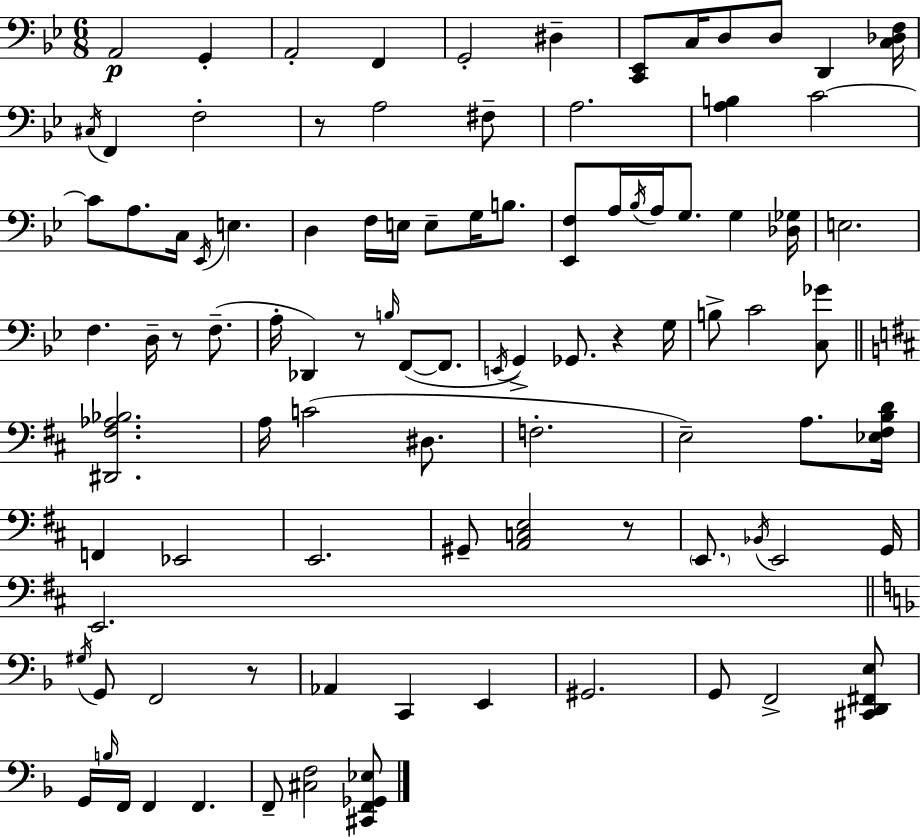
{
  \clef bass
  \numericTimeSignature
  \time 6/8
  \key g \minor
  a,2\p g,4-. | a,2-. f,4 | g,2-. dis4-- | <c, ees,>8 c16 d8 d8 d,4 <c des f>16 | \break \acciaccatura { cis16 } f,4 f2-. | r8 a2 fis8-- | a2. | <a b>4 c'2~ | \break c'8 a8. c16 \acciaccatura { ees,16 } e4. | d4 f16 e16 e8-- g16 b8. | <ees, f>8 a16 \acciaccatura { bes16 } a16 g8. g4 <des ges>16 | e2. | \break f4. d16-- r8 f8.--( | a16-. des,4) r8 \grace { b16 }( f,8~ f,8. | \acciaccatura { e,16 } g,4->) ges,8. r4 g16 | b8-> c'2 <c ges'>8 | \break \bar "||" \break \key d \major <dis, fis aes bes>2. | a16 c'2( dis8. | f2.-. | e2--) a8. <ees fis b d'>16 | \break f,4 ees,2 | e,2. | gis,8-- <a, c e>2 r8 | \parenthesize e,8. \acciaccatura { bes,16 } e,2 g,16 | \break e,2. | \bar "||" \break \key f \major \acciaccatura { gis16 } g,8 f,2 r8 | aes,4 c,4 e,4 | gis,2. | g,8 f,2-> <cis, d, fis, e>8 | \break g,16 \grace { b16 } f,16 f,4 f,4. | f,8-- <cis f>2 <cis, f, ges, ees>8 | \bar "|."
}